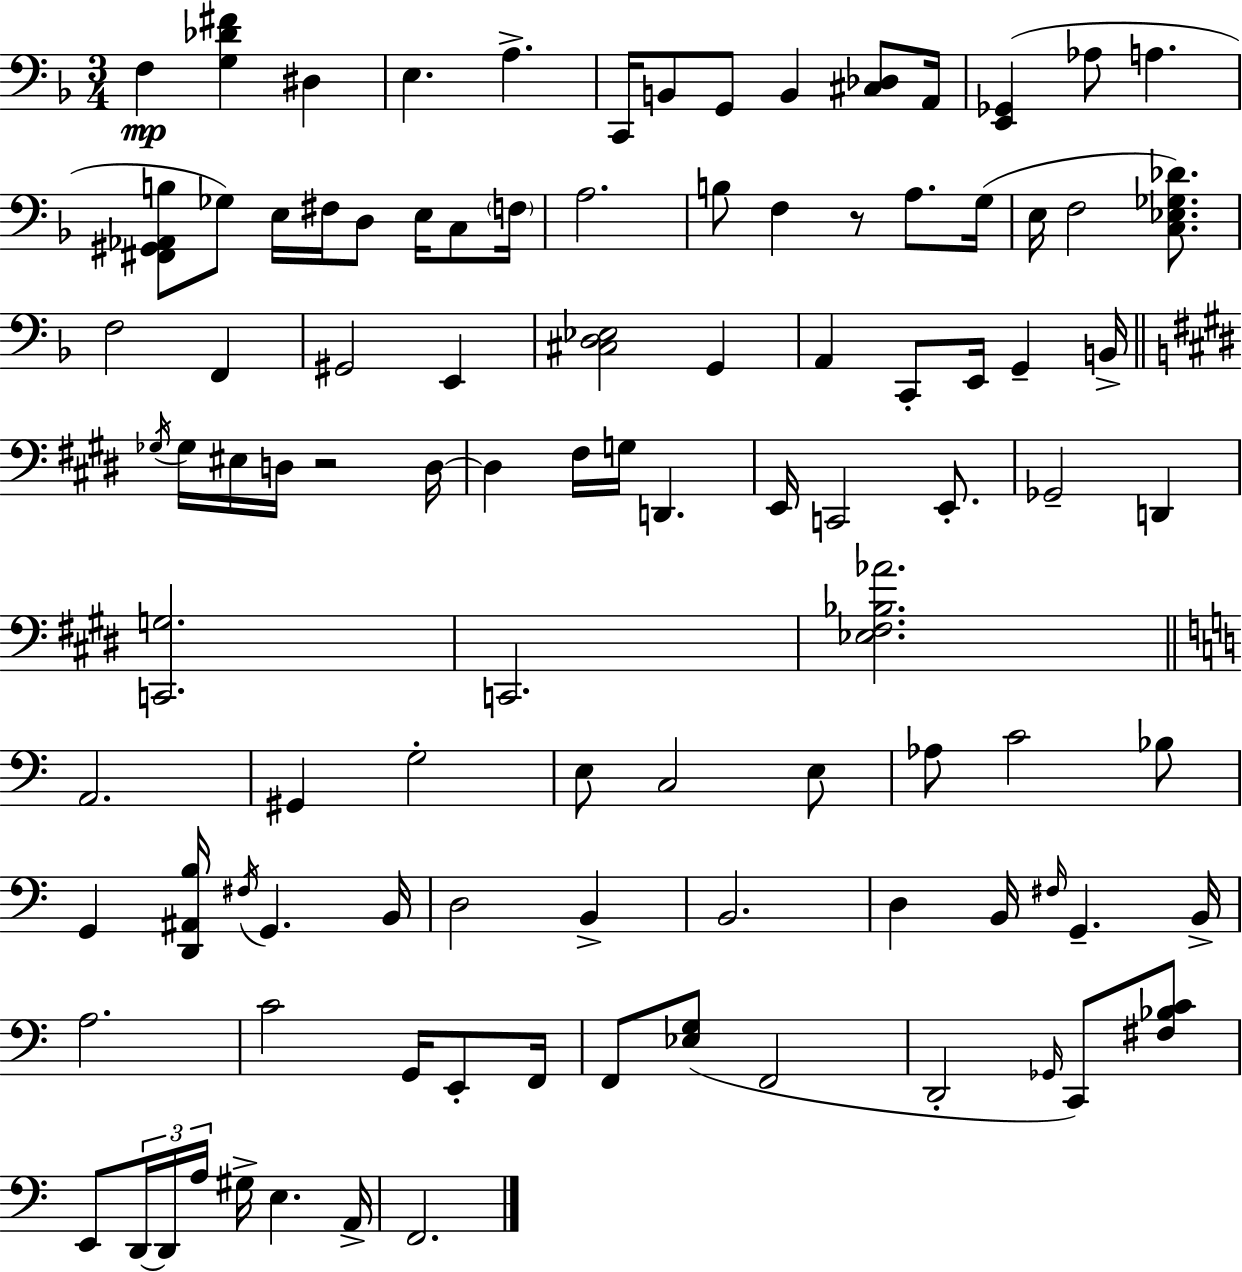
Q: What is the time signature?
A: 3/4